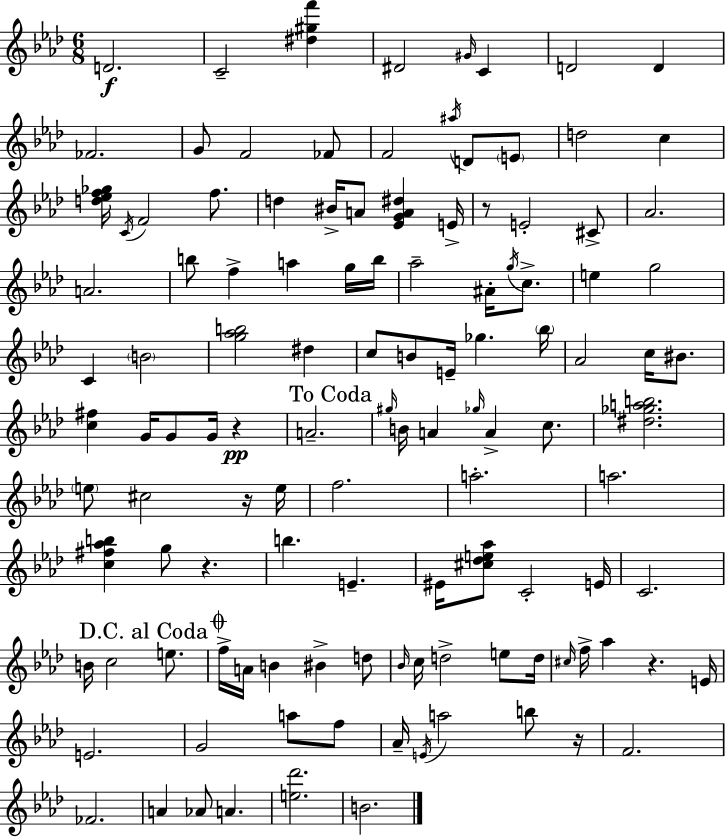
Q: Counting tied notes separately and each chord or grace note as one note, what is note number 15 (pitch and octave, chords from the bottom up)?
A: D4